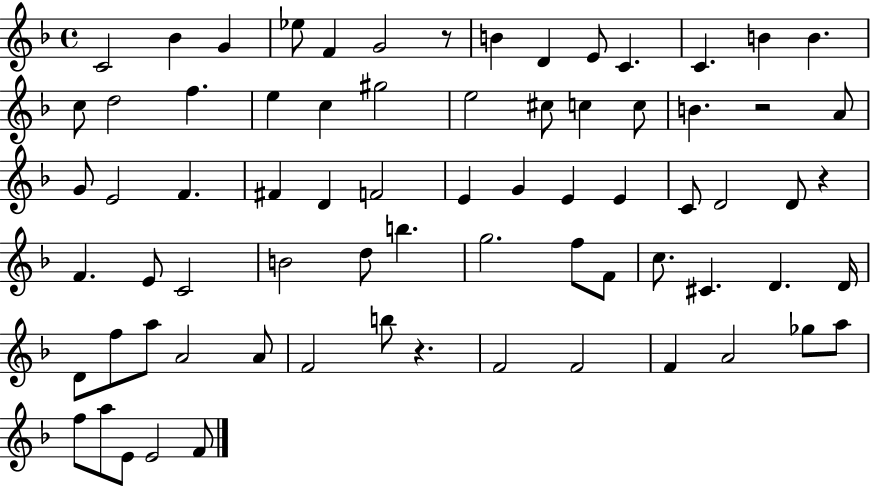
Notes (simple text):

C4/h Bb4/q G4/q Eb5/e F4/q G4/h R/e B4/q D4/q E4/e C4/q. C4/q. B4/q B4/q. C5/e D5/h F5/q. E5/q C5/q G#5/h E5/h C#5/e C5/q C5/e B4/q. R/h A4/e G4/e E4/h F4/q. F#4/q D4/q F4/h E4/q G4/q E4/q E4/q C4/e D4/h D4/e R/q F4/q. E4/e C4/h B4/h D5/e B5/q. G5/h. F5/e F4/e C5/e. C#4/q. D4/q. D4/s D4/e F5/e A5/e A4/h A4/e F4/h B5/e R/q. F4/h F4/h F4/q A4/h Gb5/e A5/e F5/e A5/e E4/e E4/h F4/e